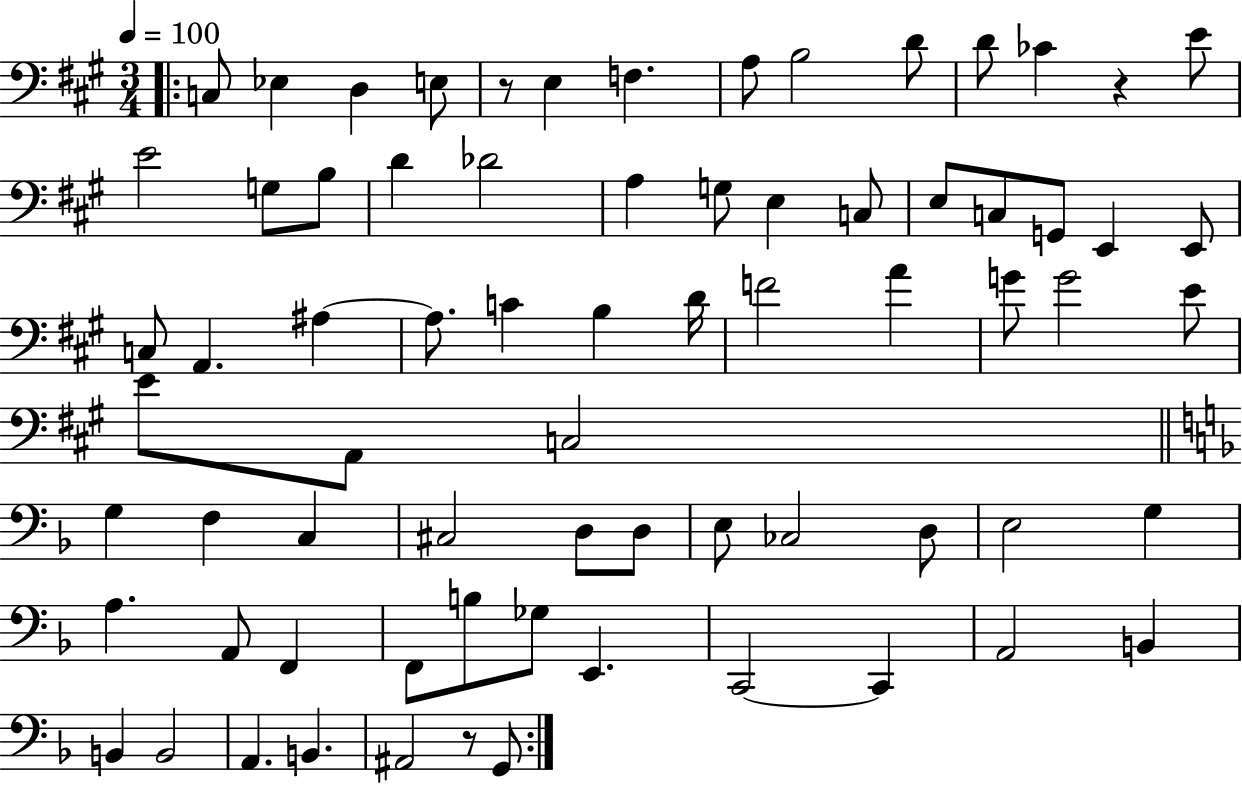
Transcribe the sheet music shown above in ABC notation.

X:1
T:
M:3/4
L:1/8
Q:1/4=100
K:A clef=bass
|: =C, _E,2 D,2 =E, | z E,2 =F,3 | A, B,4 D | D _C2 z2 E |
E4 =G, B, | D2 _D4 | A,2 =G, E,2 =C, | E, =C, =G,, E,,2 E,, |
=C, A,,3 ^A,2- | ^A,3/2 =C2 B,2 D/2 | =F4 A2 | =G =G4 E |
E A,, =C,4 ||
K:F clef=bass
G,2 F,2 C,2 | ^C,4 D, D, | E, _C,4 D, | E,4 G,2 |
A,3 A,, F,,2 | F,, =B, _G, E,,3 | C,,4- C,,2 | A,,4 =B,,2 |
=B,,2 =B,,4 | A,,3 =B,,3 | ^A,,4 z G,, :|